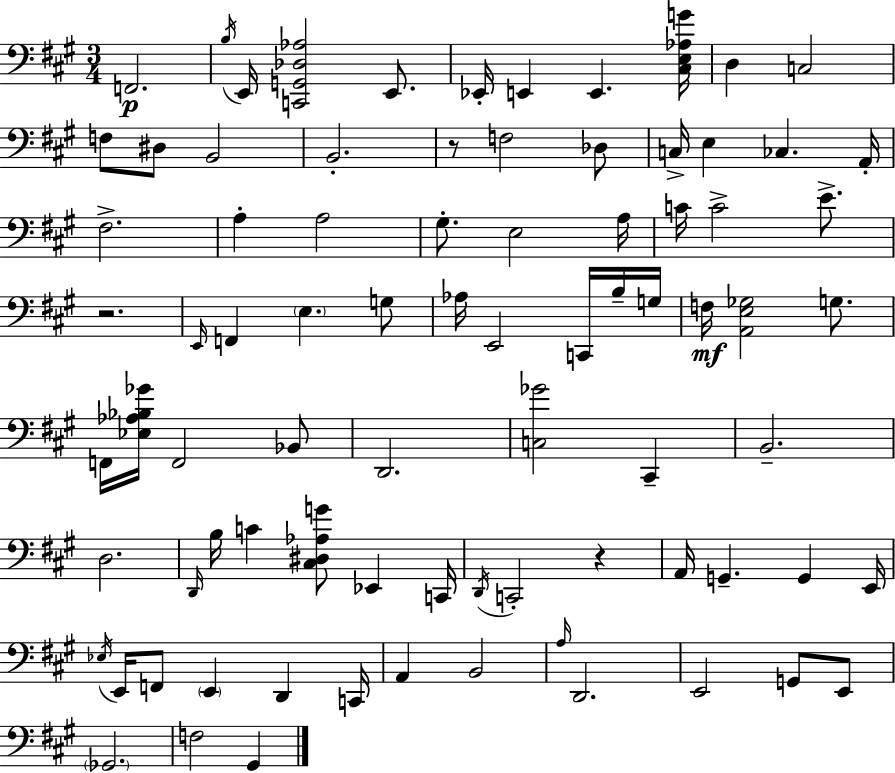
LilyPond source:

{
  \clef bass
  \numericTimeSignature
  \time 3/4
  \key a \major
  f,2.\p | \acciaccatura { b16 } e,16 <c, g, des aes>2 e,8. | ees,16-. e,4 e,4. <cis e aes g'>16 | d4 c2 | \break f8 dis8 b,2 | b,2.-. | r8 f2 des8 | c16-> e4 ces4. a,16-. | \break fis2.-> | a4-. a2 | gis8.-. e2 a16 | c'16 c'2-> e'8.-> | \break r2. | \grace { e,16 } f,4 \parenthesize e4. g8 | aes16 e,2 c,16 b16-- g16 | f16\mf <a, e ges>2 g8. | \break f,16 <ees aes bes ges'>16 f,2 bes,8 | d,2. | <c ges'>2 cis,4-- | b,2.-- | \break d2. | \grace { d,16 } b16 c'4 <cis dis aes g'>8 ees,4 c,16 | \acciaccatura { d,16 } c,2-. r4 | a,16 g,4.-- g,4 e,16 | \break \acciaccatura { ees16 } e,16 f,8 \parenthesize e,4 d,4 c,16 | a,4 b,2 | \grace { a16 } d,2. | e,2 g,8 e,8 | \break \parenthesize ges,2. | f2 gis,4 | \bar "|."
}